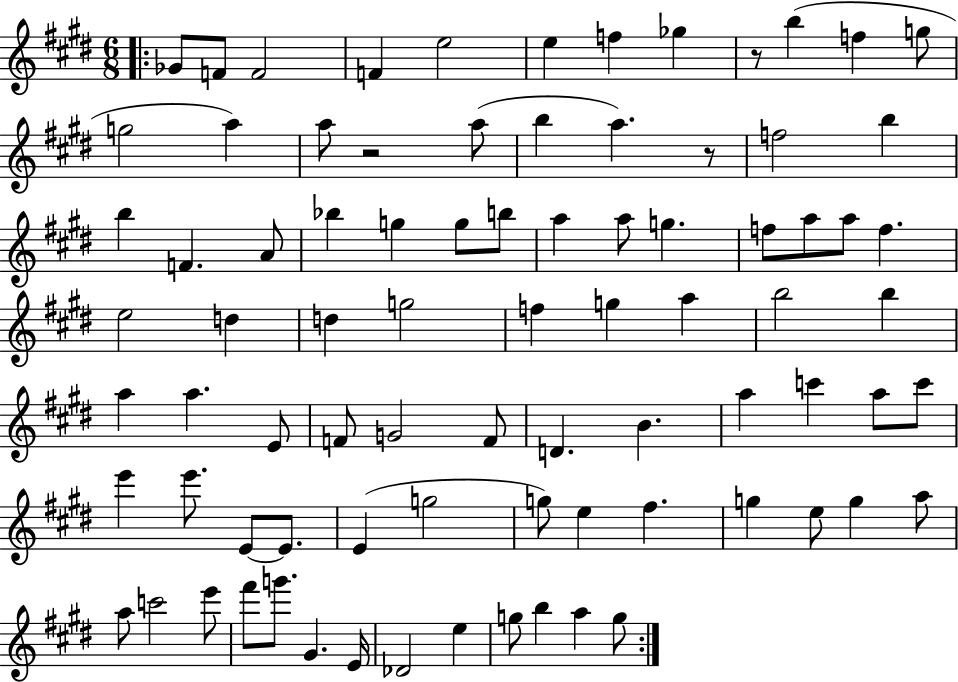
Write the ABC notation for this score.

X:1
T:
M:6/8
L:1/8
K:E
|: _G =F =F4 | =F2 e4 | e2 =f2 _g2 | z (b2 =f2 =g |
=g4 a2) | a z4 (a | b2 a3) z | =f4 b2 |
b2 =F3 A | _b2 =g2 =g =b | a2 a =g3 | =f a a =f3 |
e4 =d2 | =d2 =g4 | =f2 =g2 a2 | b4 b2 |
a2 a3 E | =F =G4 =F | =D3 B3 | a2 =c'2 a =c' |
e'2 e'3/2 E- E3/2 | (E2 =g4 | =g) e2 f3 | =g2 e =g2 a |
a =c'4 e' | f' =g'3/2 ^G3 E/2 | _D4 e2 | =g b2 a2 =g :|